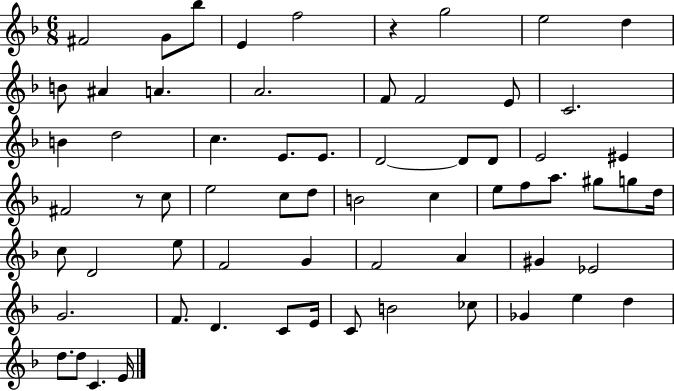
F#4/h G4/e Bb5/e E4/q F5/h R/q G5/h E5/h D5/q B4/e A#4/q A4/q. A4/h. F4/e F4/h E4/e C4/h. B4/q D5/h C5/q. E4/e. E4/e. D4/h D4/e D4/e E4/h E#4/q F#4/h R/e C5/e E5/h C5/e D5/e B4/h C5/q E5/e F5/e A5/e. G#5/e G5/e D5/s C5/e D4/h E5/e F4/h G4/q F4/h A4/q G#4/q Eb4/h G4/h. F4/e. D4/q. C4/e E4/s C4/e B4/h Cb5/e Gb4/q E5/q D5/q D5/e. D5/e C4/q. E4/s